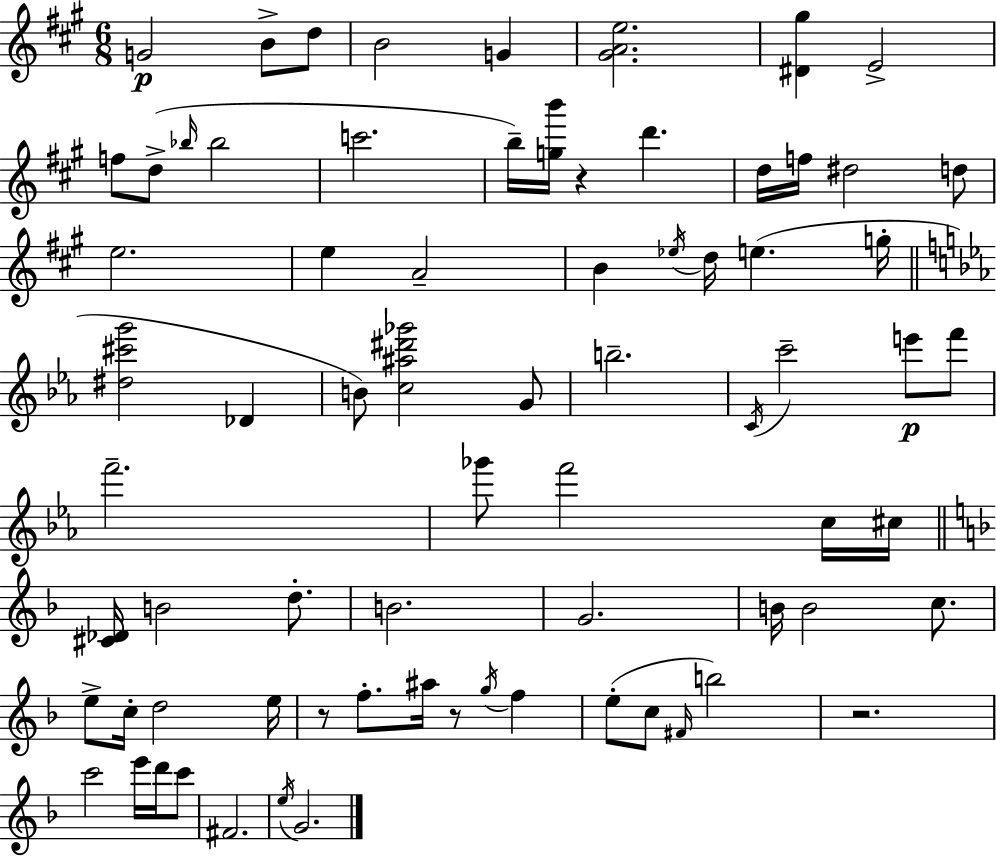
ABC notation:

X:1
T:
M:6/8
L:1/8
K:A
!p!=G4 !accent!B d | B4 =G2 | [GAe]6 | [^Dg]2 !accent!E4 |
=f (!accent!d {_b/2} _b4 | =c'6 | !tenuto!b/2) [=gb']/2 z2 d'3 | d/2 =f/2 ^d4 =d |
e6 | e2 !tenuto!A4 | B2 {/_e/2} d/2 (=e3 .=g/2 ||
K:Cm
[^d^c'g']4 _D2 | =B) [c^a^d'_g']4 =G | !tenuto!=b6 | {/C/2} !tenuto!c'4 !p!=e' f' |
!tenuto!f'6 | _g' f'4 c/2 ^c/2 ||
K:F
[^C_D]/2 =B4 .=d3/2 | =B6 | G6 | =B/2 =B4 c3/2 |
!accent!e .c/2 d4 e/2 | z .f3/2 ^a/2 z {/g/2} f2 | (.e c {^F/2} =b4) | z6 |
c'4 e'/2 d'/2 c' | ^F6 | {/e/2} G6 |]